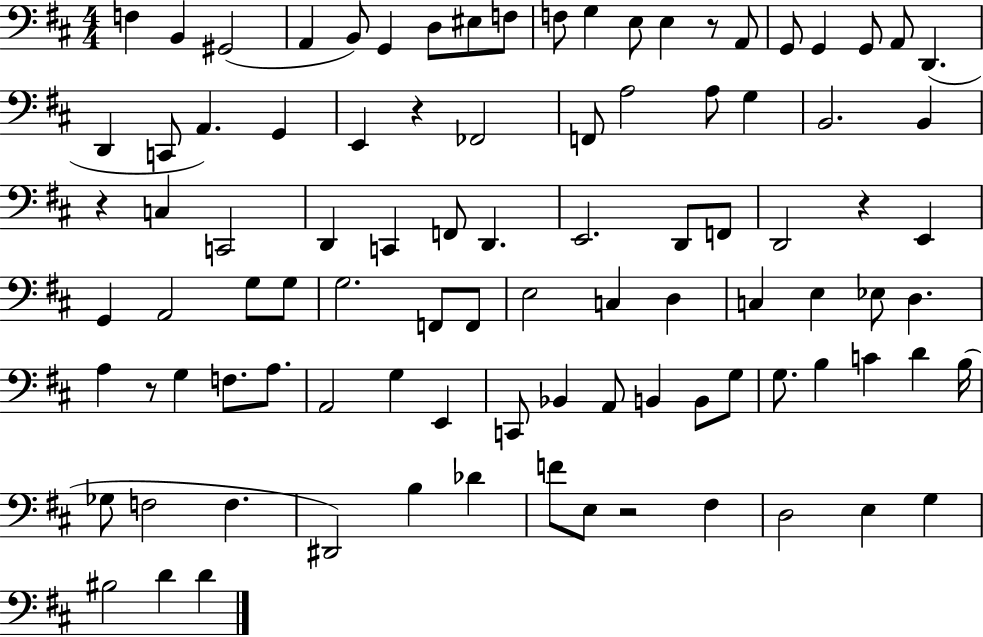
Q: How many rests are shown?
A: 6